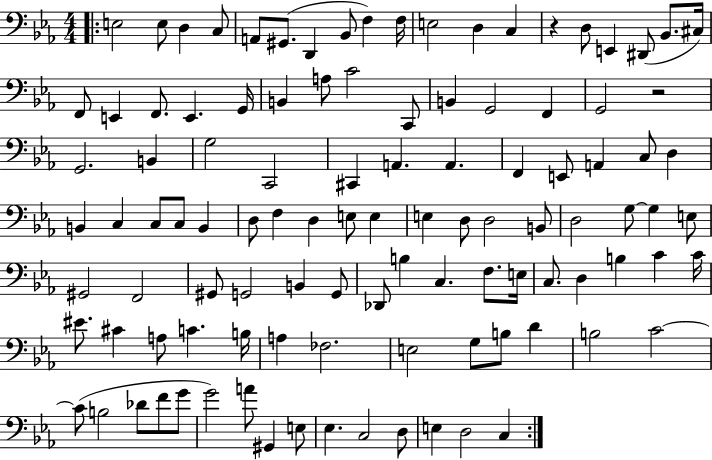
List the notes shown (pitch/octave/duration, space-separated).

E3/h E3/e D3/q C3/e A2/e G#2/e. D2/q Bb2/e F3/q F3/s E3/h D3/q C3/q R/q D3/e E2/q D#2/e Bb2/e. C#3/s F2/e E2/q F2/e. E2/q. G2/s B2/q A3/e C4/h C2/e B2/q G2/h F2/q G2/h R/h G2/h. B2/q G3/h C2/h C#2/q A2/q. A2/q. F2/q E2/e A2/q C3/e D3/q B2/q C3/q C3/e C3/e B2/q D3/e F3/q D3/q E3/e E3/q E3/q D3/e D3/h B2/e D3/h G3/e G3/q E3/e G#2/h F2/h G#2/e G2/h B2/q G2/e Db2/e B3/q C3/q. F3/e. E3/s C3/e. D3/q B3/q C4/q C4/s E#4/e. C#4/q A3/e C4/q. B3/s A3/q Fb3/h. E3/h G3/e B3/e D4/q B3/h C4/h C4/e B3/h Db4/e F4/e G4/e G4/h A4/e G#2/q E3/e Eb3/q. C3/h D3/e E3/q D3/h C3/q